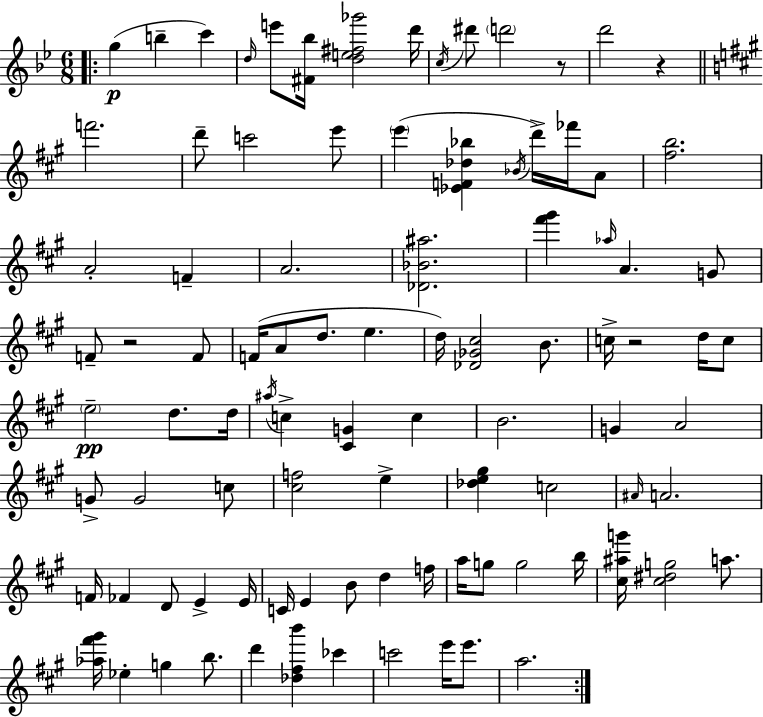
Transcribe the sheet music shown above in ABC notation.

X:1
T:
M:6/8
L:1/8
K:Gm
|: (!p!g2 !tenuto!=b2 c'2) | {d/2} =e' [^Fb]/2 [d=e^f_g']4 d'/2 | {/c/2} ^d' =d'4 z | d'4 z2 ||
K:A
=f'6 | !tenuto!d' =c'4 e' | (e'2 [_E=F_d_b]2 {/_B/2} !accent!=d'/2) _f'/2 A | [fb]6 |
.A4 !tenuto!=F2 | A6 | [_D_B^a]6 | [f'g']2 {_a/2} =A3 =G |
!tenuto!=F z4 =F | (=F/2 A d3/2 e3 | d/2) [_D_Gc]4 B3/2 | !accent!=c/2 z4 d/2 =c |
!pp!!tenuto!e4 d3/2 d/2 | {/^a/2} !accent!=c2 [^C=G]2 =c2 | B6 | =G2 A4 |
!accent!=G =G4 =c | [c=f]4 !accent!e2 | [_deg]2 =c4 | {^A/2} =A6 |
=F/2 _F2 D !accent!E2 E/2 | =C/2 E2 B d2 =f/2 | a/2 =g =g4 b/2 | [c^a=g']/2 [c^d=g]4 =a3/2 |
[_af'g']/2 ._e2 =g2 b3/2 | d'2 [_dfb']2 _c'2 | =c'4 e'/2 e'3/2 | a6 :|